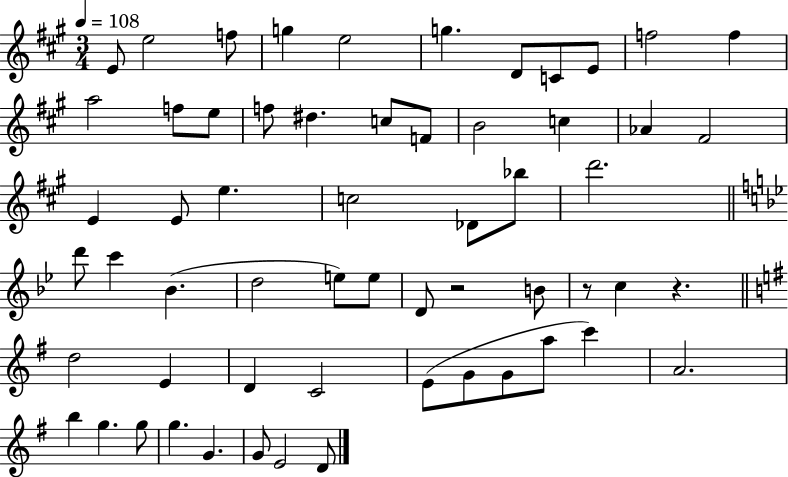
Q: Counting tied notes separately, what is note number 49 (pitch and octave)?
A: B5